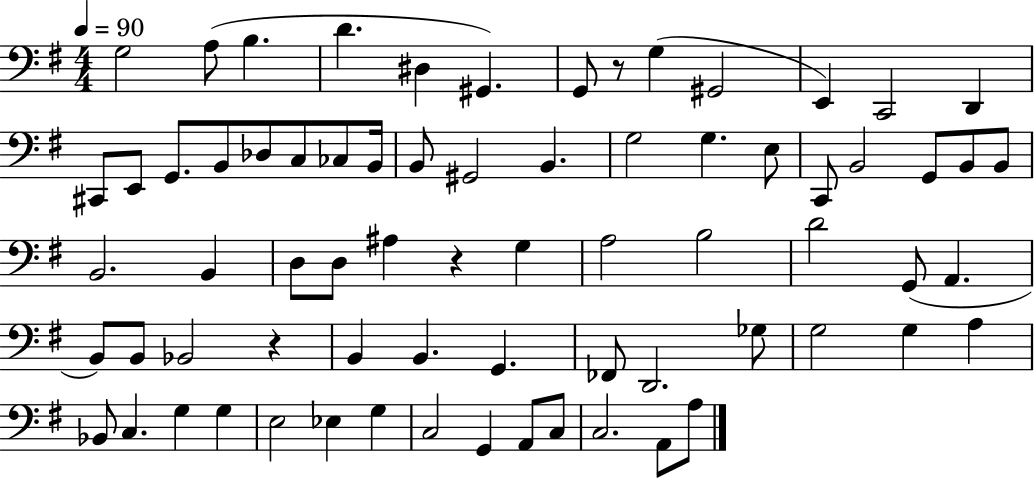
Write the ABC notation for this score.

X:1
T:
M:4/4
L:1/8
Q:1/4=90
K:G clef=bass
G,4 (A, B,3 | D3 ^D,2 ^G,,3) | G,, z (G,2 ^G,,4 | E,,2) C,,4 D,,2 |
^C,, E,, G,,3/2 B,, _D, =C, _C, B,,/2 | B,, ^G,,4 B,,3 | G,4 G,3 E, | C,, B,,4 G,, B,, B,, |
B,,6 B,,2 | D, D, ^A,2 z2 G,2 | A,4 B,4 | D4 (G,, A,,3 |
B,,) B,, _B,,4 z2 | B,,2 B,,3 G,,3 | _F,, D,,6 _G, | G,4 G,2 A,2 |
_B,, C,3 G,2 G,2 | E,4 _E,2 G,2 | C,4 G,,2 A,, C, | C,6 A,, A, |]